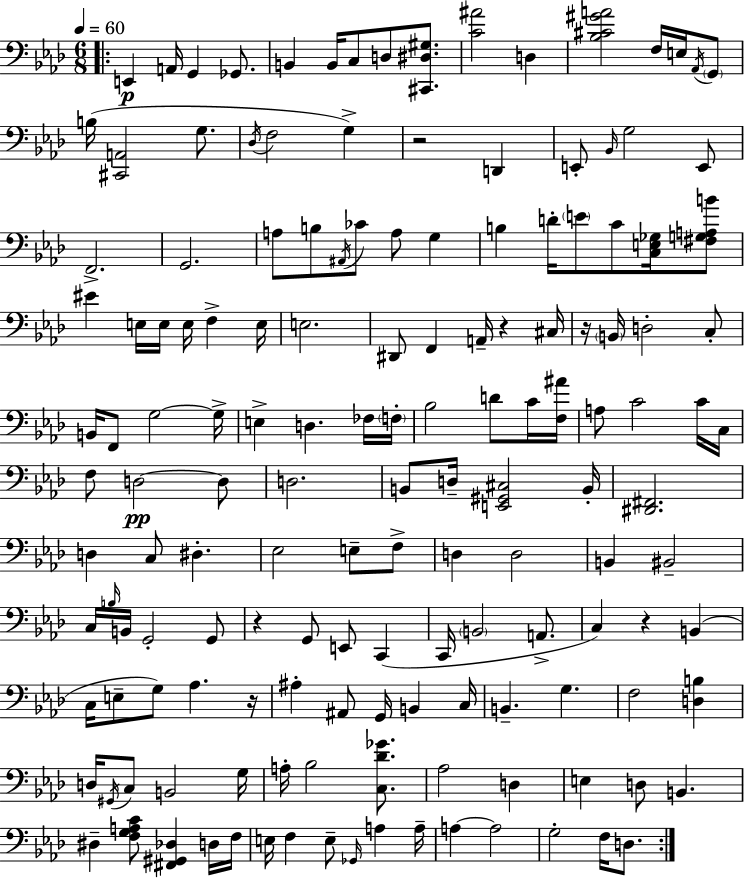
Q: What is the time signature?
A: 6/8